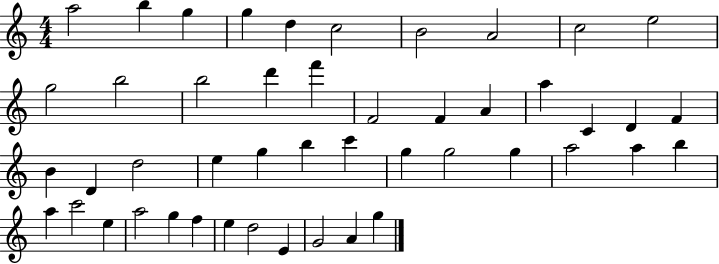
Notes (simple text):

A5/h B5/q G5/q G5/q D5/q C5/h B4/h A4/h C5/h E5/h G5/h B5/h B5/h D6/q F6/q F4/h F4/q A4/q A5/q C4/q D4/q F4/q B4/q D4/q D5/h E5/q G5/q B5/q C6/q G5/q G5/h G5/q A5/h A5/q B5/q A5/q C6/h E5/q A5/h G5/q F5/q E5/q D5/h E4/q G4/h A4/q G5/q